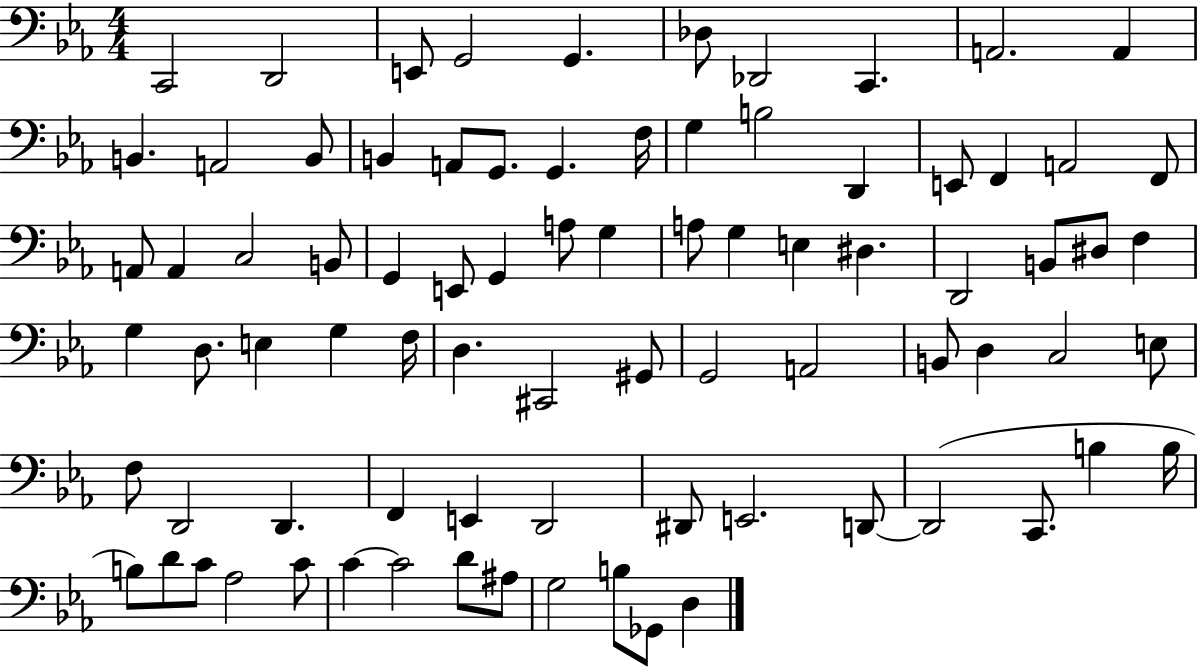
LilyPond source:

{
  \clef bass
  \numericTimeSignature
  \time 4/4
  \key ees \major
  c,2 d,2 | e,8 g,2 g,4. | des8 des,2 c,4. | a,2. a,4 | \break b,4. a,2 b,8 | b,4 a,8 g,8. g,4. f16 | g4 b2 d,4 | e,8 f,4 a,2 f,8 | \break a,8 a,4 c2 b,8 | g,4 e,8 g,4 a8 g4 | a8 g4 e4 dis4. | d,2 b,8 dis8 f4 | \break g4 d8. e4 g4 f16 | d4. cis,2 gis,8 | g,2 a,2 | b,8 d4 c2 e8 | \break f8 d,2 d,4. | f,4 e,4 d,2 | dis,8 e,2. d,8~ | d,2( c,8. b4 b16 | \break b8) d'8 c'8 aes2 c'8 | c'4~ c'2 d'8 ais8 | g2 b8 ges,8 d4 | \bar "|."
}